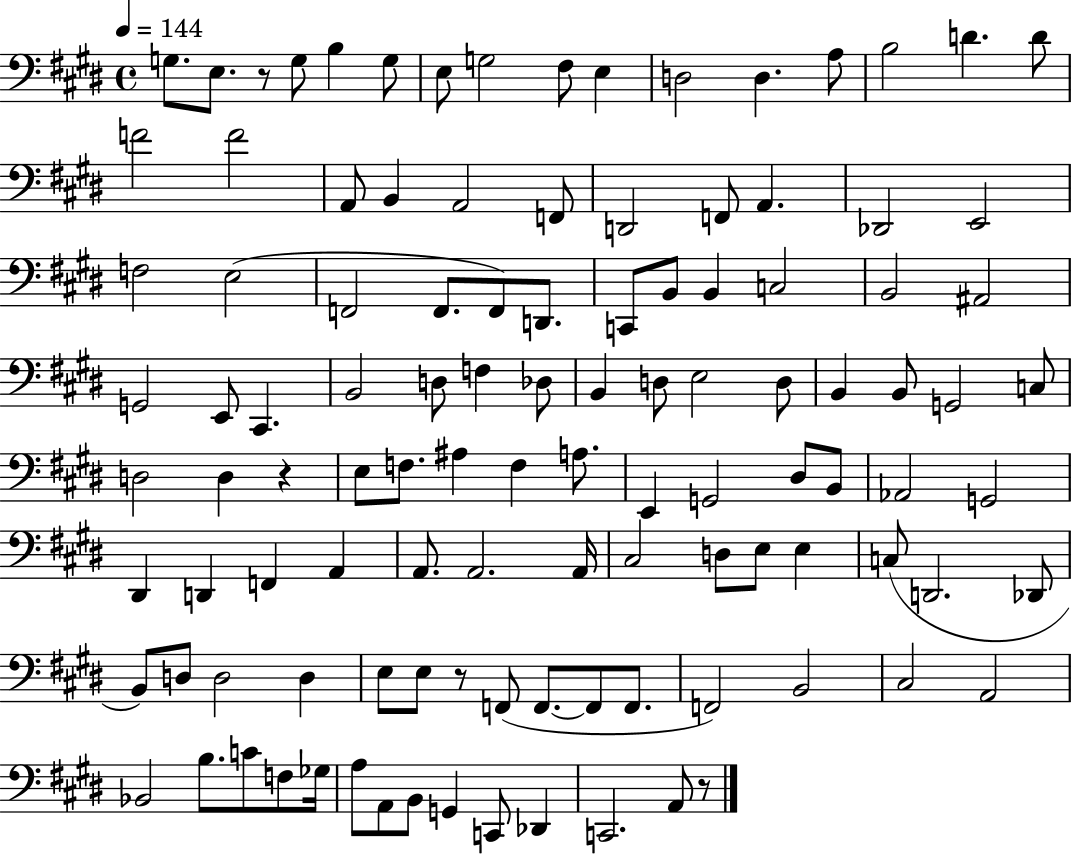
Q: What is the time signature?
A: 4/4